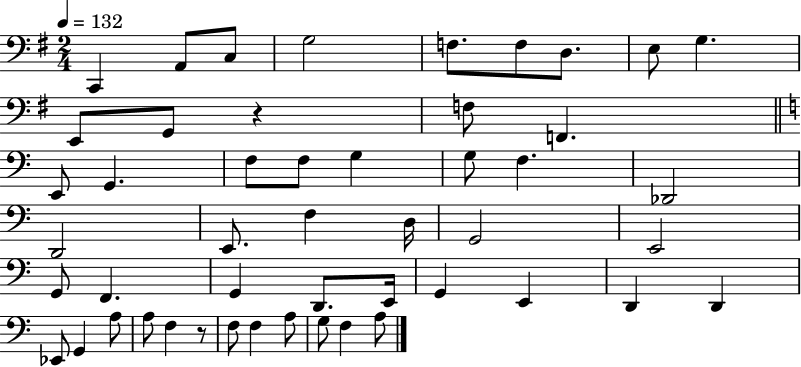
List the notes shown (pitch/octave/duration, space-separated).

C2/q A2/e C3/e G3/h F3/e. F3/e D3/e. E3/e G3/q. E2/e G2/e R/q F3/e F2/q. E2/e G2/q. F3/e F3/e G3/q G3/e F3/q. Db2/h D2/h E2/e. F3/q D3/s G2/h E2/h G2/e F2/q. G2/q D2/e. E2/s G2/q E2/q D2/q D2/q Eb2/e G2/q A3/e A3/e F3/q R/e F3/e F3/q A3/e G3/e F3/q A3/e